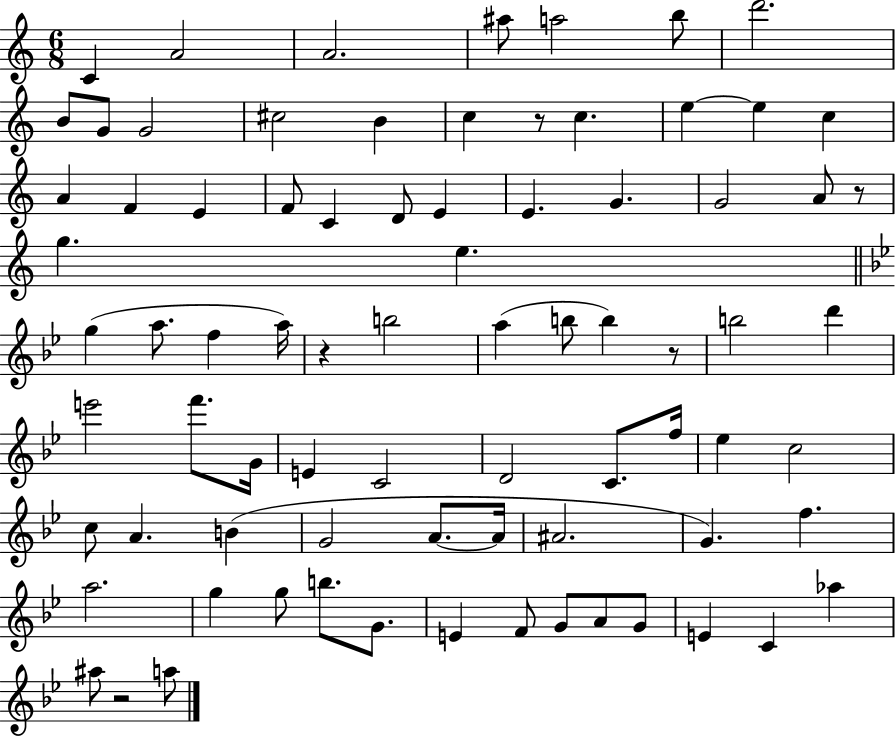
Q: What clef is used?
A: treble